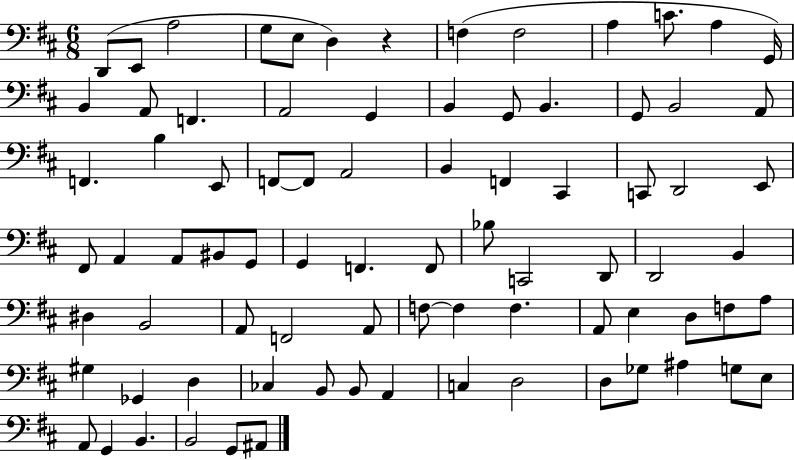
D2/e E2/e A3/h G3/e E3/e D3/q R/q F3/q F3/h A3/q C4/e. A3/q G2/s B2/q A2/e F2/q. A2/h G2/q B2/q G2/e B2/q. G2/e B2/h A2/e F2/q. B3/q E2/e F2/e F2/e A2/h B2/q F2/q C#2/q C2/e D2/h E2/e F#2/e A2/q A2/e B#2/e G2/e G2/q F2/q. F2/e Bb3/e C2/h D2/e D2/h B2/q D#3/q B2/h A2/e F2/h A2/e F3/e F3/q F3/q. A2/e E3/q D3/e F3/e A3/e G#3/q Gb2/q D3/q Cb3/q B2/e B2/e A2/q C3/q D3/h D3/e Gb3/e A#3/q G3/e E3/e A2/e G2/q B2/q. B2/h G2/e A#2/e